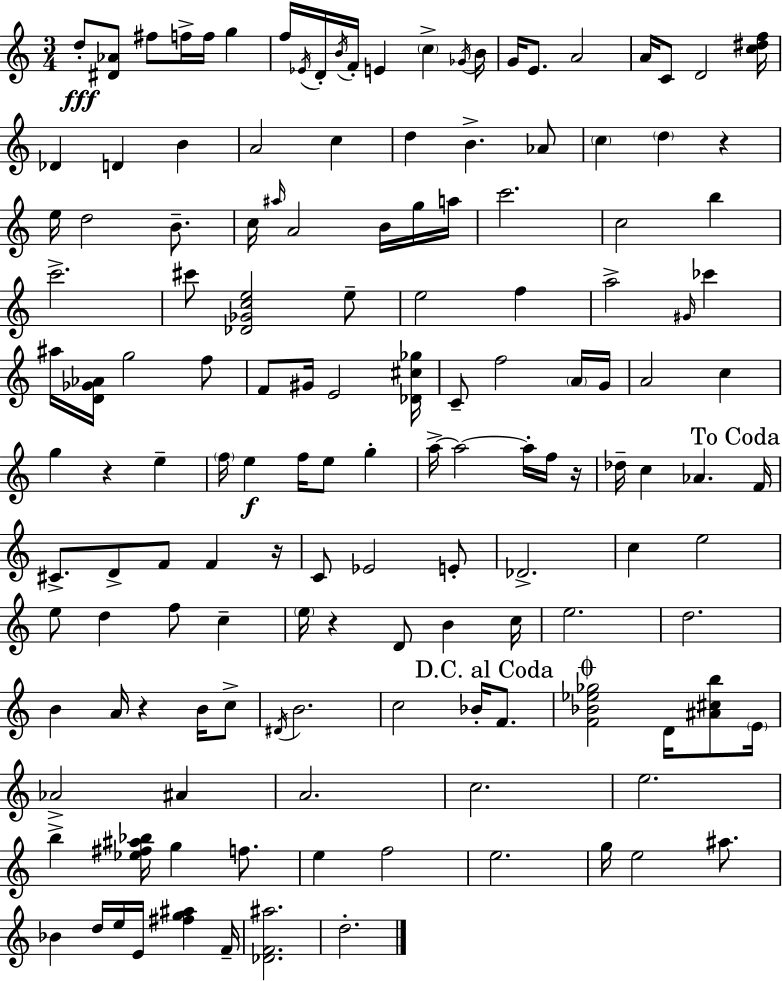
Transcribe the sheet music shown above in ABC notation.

X:1
T:
M:3/4
L:1/8
K:Am
!fff!.d [^D_A] ^f !accent!=f/2 =f/2 g2 | f/2 {/_E/2} .D/2 {/B/2} .F/2 =E2 !accent!c2 {/_G/2} B/2 | G/2 E3/2 A4 | A/2 C D4 [c^df]/2 |
_D2 =D2 B2 | A4 c2 | d2 !accent!B3 _A | c2 d2 z2 |
e/2 d4 !tenuto!B3/2 | c/2 {^a/2} =A4 B/2 g/2 =a/2 | c'6 | c4 b2 |
!accent!c'6 | ^c' [_D_G=ce]4 !tenuto!e | e4 f2 | !accent!a4 {^G/2} _c'2 |
^a/2 [D_G_A]/2 =g4 f | F ^G/2 E4 [_D^c_g]/2 | !tenuto!C f4 A/2 G/2 | A4 c2 |
g2 z2 !tenuto!e2 | f/2 !f!e2 f/2 e .g2 | !accent!a/2- a4- .a/2 f/2 z/2 | !tenuto!_d/2 c2 _A3 F/2 "^To Coda"|
!accent!^C3/2 !accent!D F F2 z/2 | C _E4 .=E | !accent!_D6 | c2 e4 |
e d2 f !tenuto!c2 | e/2 z2 D B2 c/2 | e6 | d6 |
B2 A/2 z2 B/2 !accent!c | {/^D/2} B6 | c4 ._B/2 F3/2 "^D.C. al Coda"| !coda![F_B_e_g]4 D/2 [^A^c=b] =E/2 |
!accent!_A4 ^A2 | A6 | c6 | e6 |
!accent!b2 [_e^f^a_b]/2 g2 =f3/2 | e2 f4 | e6 | g/2 e4 ^a3/2 |
_B2 d/2 e/2 E/2 [^fg^a]2 !tenuto!=F/2 | [_DF^a]6 | .d6 |]